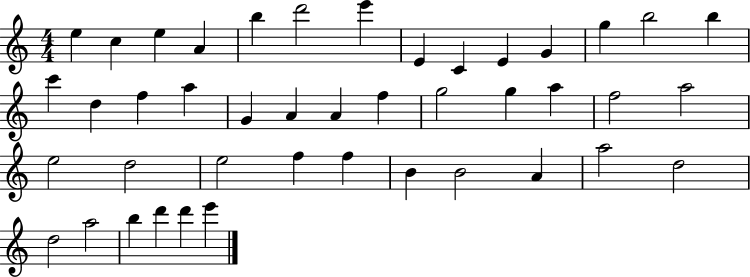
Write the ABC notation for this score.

X:1
T:
M:4/4
L:1/8
K:C
e2 c2 e2 A2 | b2 d'4 e'2 | E2 C2 E2 G2 | g2 b4 b2 |
c'2 d2 f2 a2 | G2 A2 A2 f2 | g4 g2 a2 | f4 a4 |
e4 d4 | e4 f2 f2 | B2 B4 A2 | a4 d4 |
d4 a4 | b2 d'2 d'2 e'2 |]